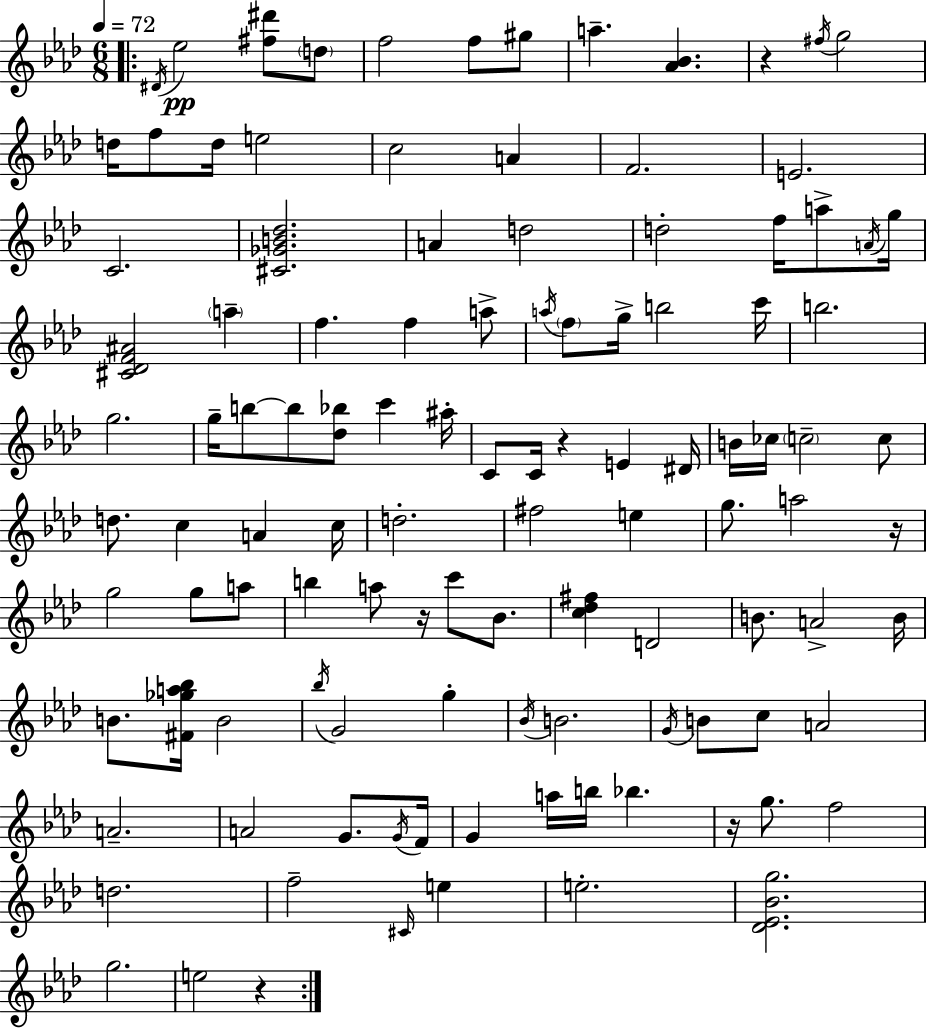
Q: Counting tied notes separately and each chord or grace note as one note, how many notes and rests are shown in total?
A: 112